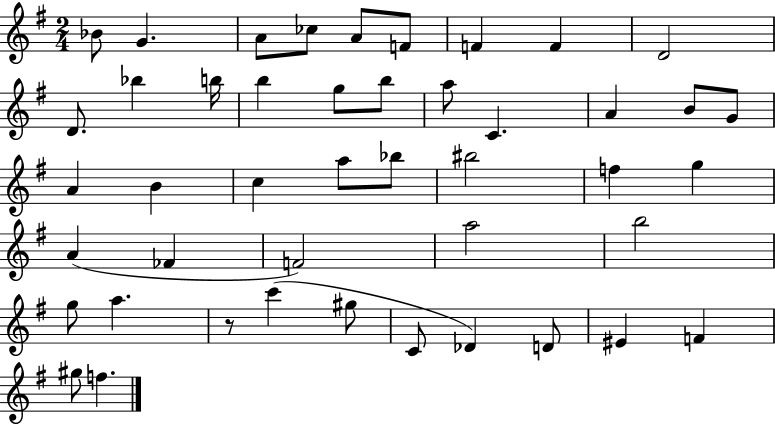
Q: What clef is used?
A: treble